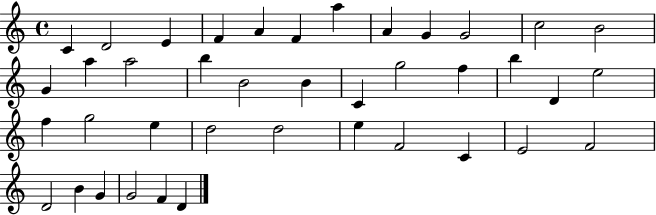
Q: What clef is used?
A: treble